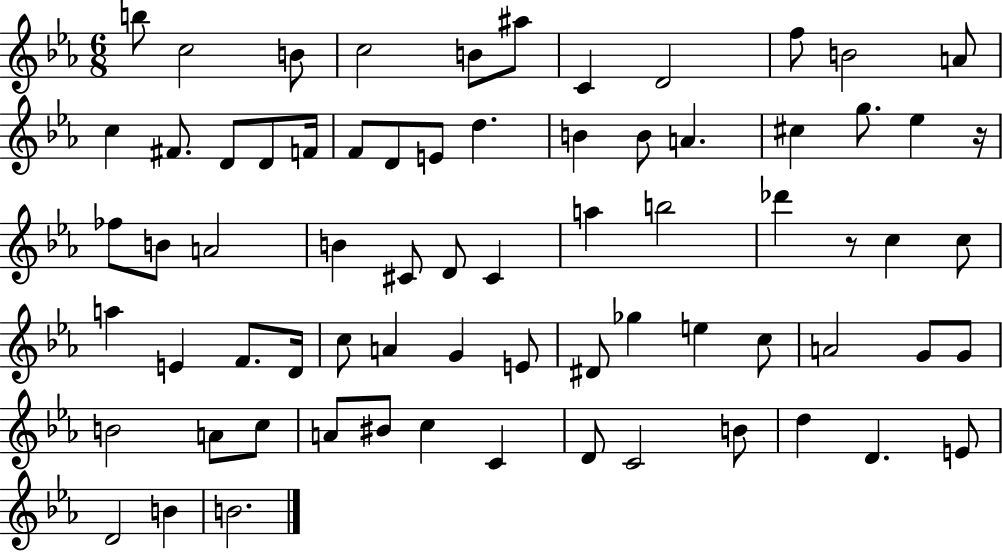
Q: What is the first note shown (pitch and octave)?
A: B5